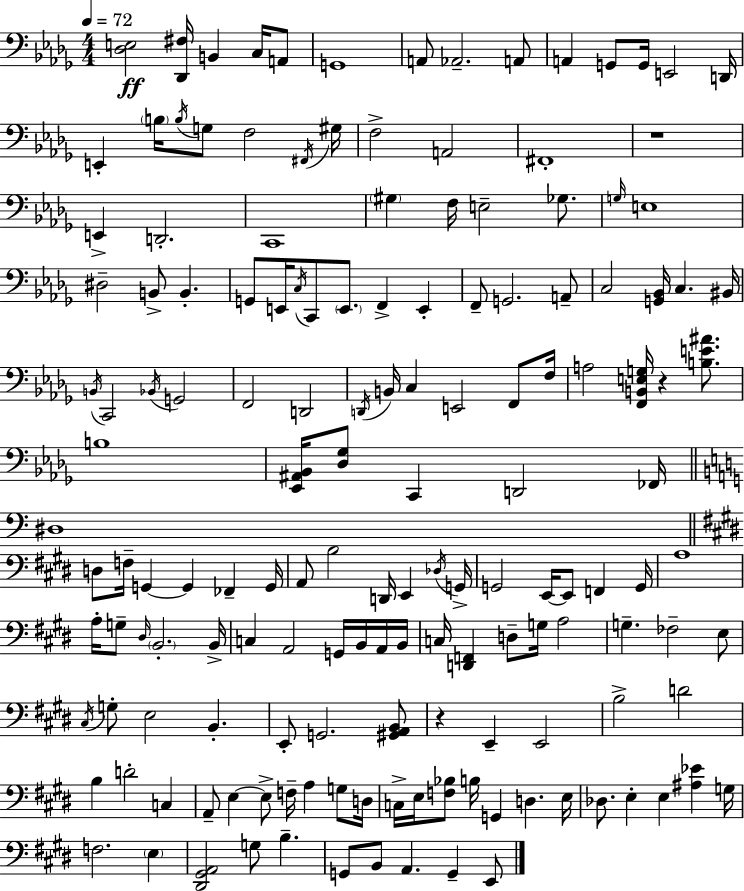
[Db3,E3]/h [Db2,F#3]/s B2/q C3/s A2/e G2/w A2/e Ab2/h. A2/e A2/q G2/e G2/s E2/h D2/s E2/q B3/s {B3/s} G3/e F3/h {F#2/s} G#3/s F3/h A2/h F#2/w R/w E2/q D2/h. C2/w G#3/q F3/s E3/h Gb3/e. {G3/s} E3/w D#3/h B2/e B2/q. G2/e E2/s {C3/s} C2/e E2/e. F2/q E2/q F2/e G2/h. A2/e C3/h [G2,Bb2]/s C3/q. B#2/s {B2/s} C2/h {Bb2/s} G2/h F2/h D2/h {D2/s} B2/s C3/q E2/h F2/e F3/s A3/h [F2,B2,E3,G3]/s R/q [B3,E4,A#4]/e. B3/w [Eb2,A#2,Bb2]/s [Db3,Gb3]/e C2/q D2/h Fb2/s D#3/w D3/e F3/s G2/q G2/q Fb2/q G2/s A2/e B3/h D2/s E2/q {Db3/s} G2/s G2/h E2/s E2/e F2/q G2/s A3/w A3/s G3/e {D#3/s} B2/h. B2/s C3/q A2/h G2/s B2/s A2/s B2/s C3/s [D2,F2]/q D3/e G3/s A3/h G3/q. Fb3/h E3/e {C#3/s} G3/e E3/h B2/q. E2/e G2/h. [G#2,A2,B2]/e R/q E2/q E2/h B3/h D4/h B3/q D4/h C3/q A2/e E3/q E3/e F3/s A3/q G3/e D3/s C3/s E3/s [F3,Bb3]/e B3/s G2/q D3/q. E3/s Db3/e. E3/q E3/q [A#3,Eb4]/q G3/s F3/h. E3/q [D#2,G#2,A2]/h G3/e B3/q. G2/e B2/e A2/q. G2/q E2/e